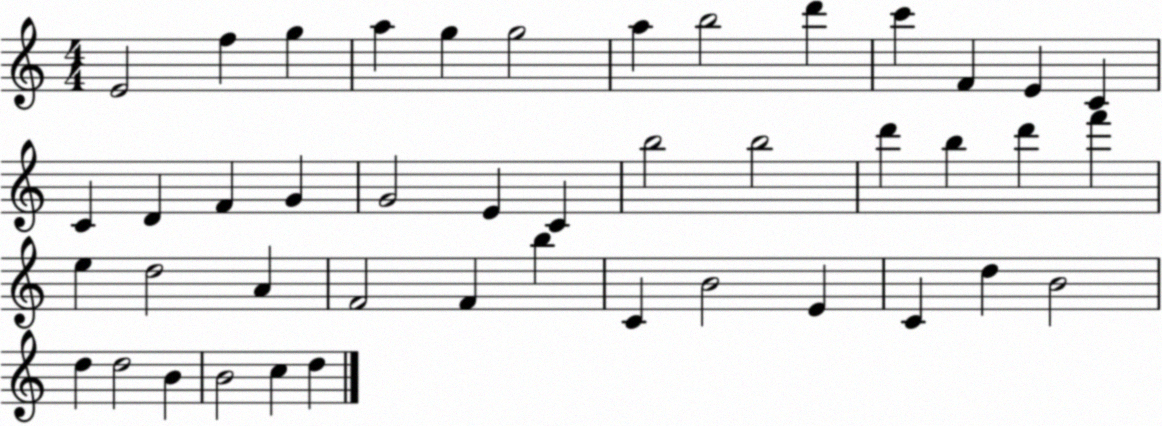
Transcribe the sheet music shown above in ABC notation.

X:1
T:
M:4/4
L:1/8
K:C
E4 f2 g2 | a2 g2 g4 | a2 b4 d'2 | c'2 F2 E2 C2 |
C2 D2 F2 G2 | G4 E2 C2 | b4 b4 | d'2 b2 d'2 f'2 |
e2 d4 A2 | F4 F2 b2 | C2 B4 E2 | C2 d2 B4 |
d2 d4 B2 | B4 c2 d2 |]